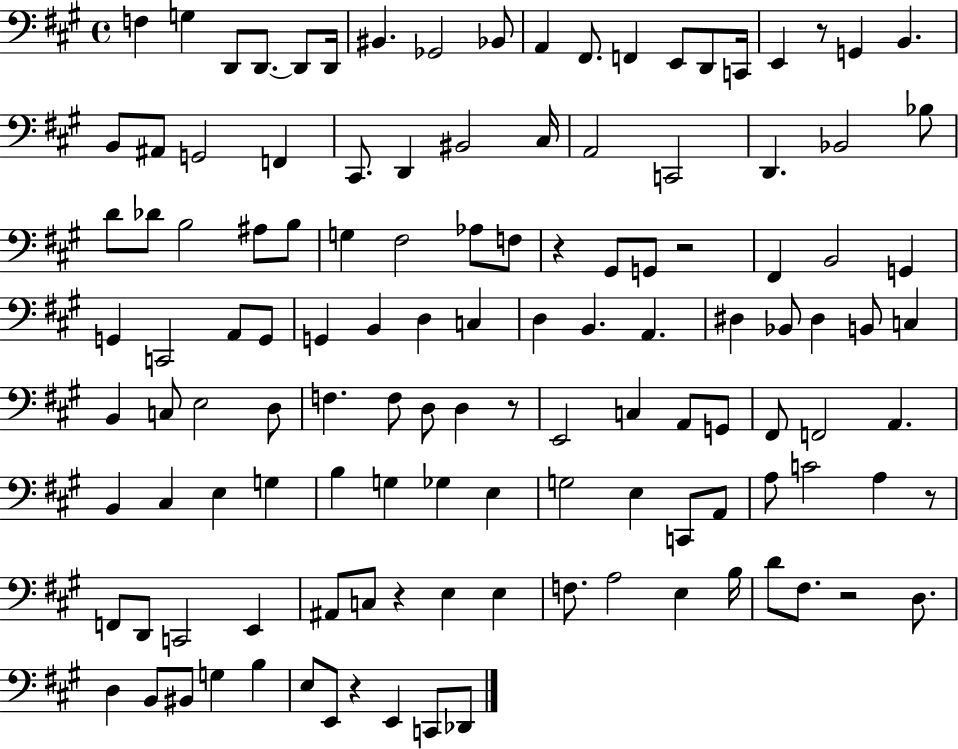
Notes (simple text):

F3/q G3/q D2/e D2/e. D2/e D2/s B#2/q. Gb2/h Bb2/e A2/q F#2/e. F2/q E2/e D2/e C2/s E2/q R/e G2/q B2/q. B2/e A#2/e G2/h F2/q C#2/e. D2/q B#2/h C#3/s A2/h C2/h D2/q. Bb2/h Bb3/e D4/e Db4/e B3/h A#3/e B3/e G3/q F#3/h Ab3/e F3/e R/q G#2/e G2/e R/h F#2/q B2/h G2/q G2/q C2/h A2/e G2/e G2/q B2/q D3/q C3/q D3/q B2/q. A2/q. D#3/q Bb2/e D#3/q B2/e C3/q B2/q C3/e E3/h D3/e F3/q. F3/e D3/e D3/q R/e E2/h C3/q A2/e G2/e F#2/e F2/h A2/q. B2/q C#3/q E3/q G3/q B3/q G3/q Gb3/q E3/q G3/h E3/q C2/e A2/e A3/e C4/h A3/q R/e F2/e D2/e C2/h E2/q A#2/e C3/e R/q E3/q E3/q F3/e. A3/h E3/q B3/s D4/e F#3/e. R/h D3/e. D3/q B2/e B#2/e G3/q B3/q E3/e E2/e R/q E2/q C2/e Db2/e